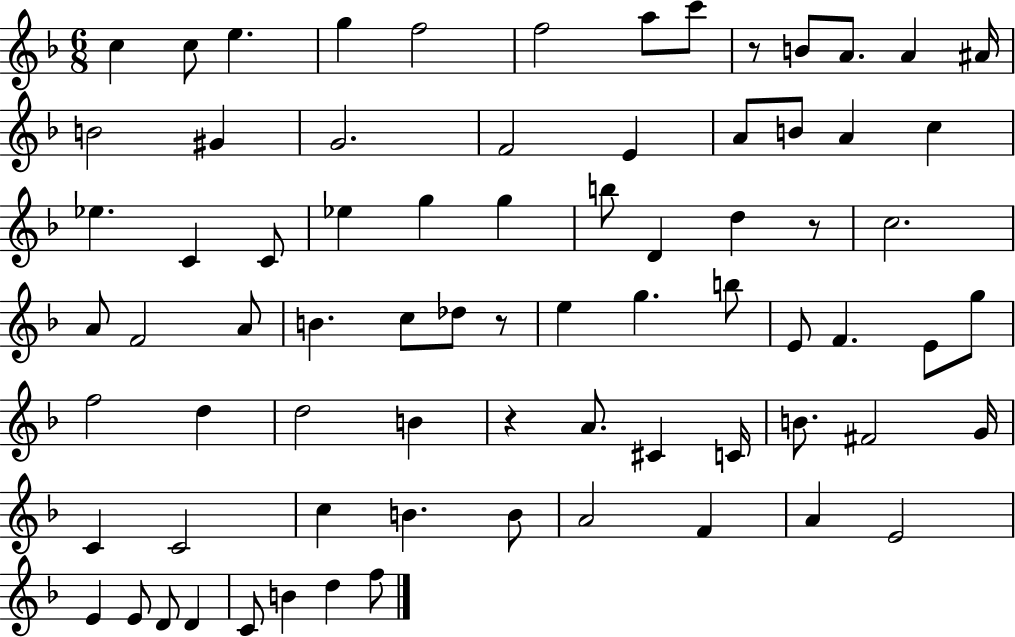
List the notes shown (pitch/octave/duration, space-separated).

C5/q C5/e E5/q. G5/q F5/h F5/h A5/e C6/e R/e B4/e A4/e. A4/q A#4/s B4/h G#4/q G4/h. F4/h E4/q A4/e B4/e A4/q C5/q Eb5/q. C4/q C4/e Eb5/q G5/q G5/q B5/e D4/q D5/q R/e C5/h. A4/e F4/h A4/e B4/q. C5/e Db5/e R/e E5/q G5/q. B5/e E4/e F4/q. E4/e G5/e F5/h D5/q D5/h B4/q R/q A4/e. C#4/q C4/s B4/e. F#4/h G4/s C4/q C4/h C5/q B4/q. B4/e A4/h F4/q A4/q E4/h E4/q E4/e D4/e D4/q C4/e B4/q D5/q F5/e